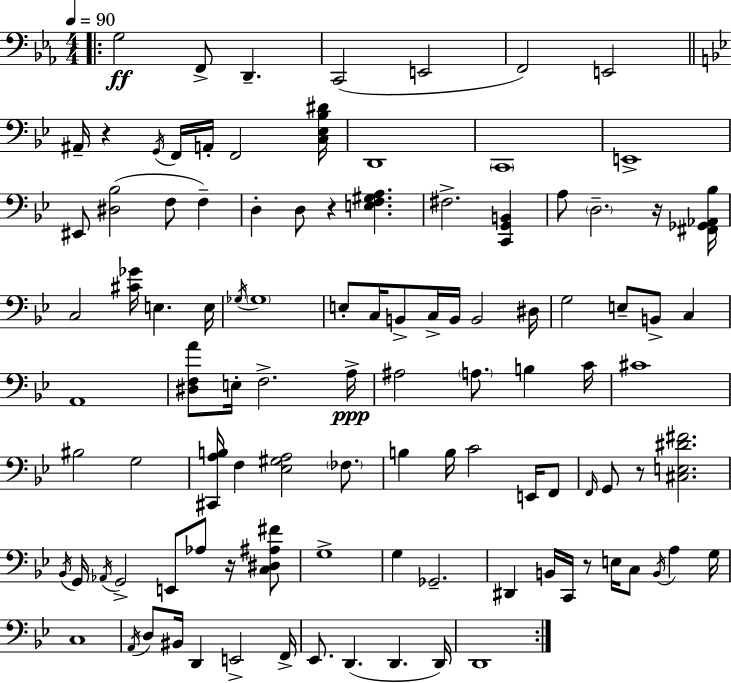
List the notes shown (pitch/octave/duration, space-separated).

G3/h F2/e D2/q. C2/h E2/h F2/h E2/h A#2/s R/q {G2/s} F2/s A2/s F2/h [C3,Eb3,Bb3,D#4]/s D2/w C2/w E2/w E#2/e [D#3,Bb3]/h F3/e F3/q D3/q D3/e R/q [E3,F3,G#3,A3]/q. F#3/h. [C2,G2,B2]/q A3/e D3/h. R/s [F#2,Gb2,Ab2,Bb3]/s C3/h [C#4,Gb4]/s E3/q. E3/s {Gb3/s} Gb3/w E3/e C3/s B2/e C3/s B2/s B2/h D#3/s G3/h E3/e B2/e C3/q A2/w [D#3,F3,A4]/e E3/s F3/h. A3/s A#3/h A3/e. B3/q C4/s C#4/w B#3/h G3/h [C#2,A3,B3]/s F3/q [Eb3,G#3,A3]/h Fb3/e. B3/q B3/s C4/h E2/s F2/e {F2/s} G2/e R/e [C#3,E3,D#4,F#4]/h. {Bb2/s} G2/s {Ab2/s} G2/h E2/e Ab3/e R/s [C3,D#3,A#3,F#4]/e G3/w G3/q Gb2/h. D#2/q B2/s C2/s R/e E3/s C3/e {B2/s} A3/q G3/s C3/w {A2/s} D3/e B#2/s D2/q E2/h F2/s Eb2/e. D2/q. D2/q. D2/s D2/w